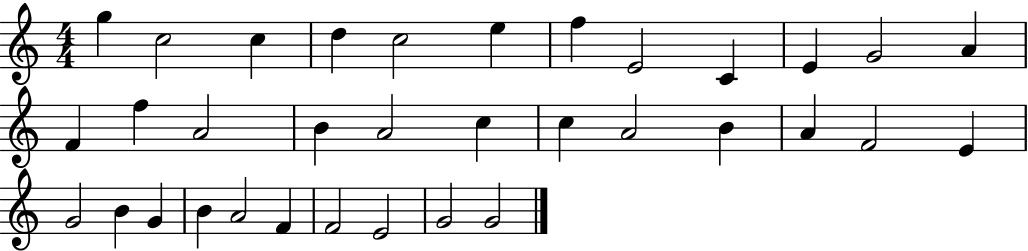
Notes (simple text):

G5/q C5/h C5/q D5/q C5/h E5/q F5/q E4/h C4/q E4/q G4/h A4/q F4/q F5/q A4/h B4/q A4/h C5/q C5/q A4/h B4/q A4/q F4/h E4/q G4/h B4/q G4/q B4/q A4/h F4/q F4/h E4/h G4/h G4/h